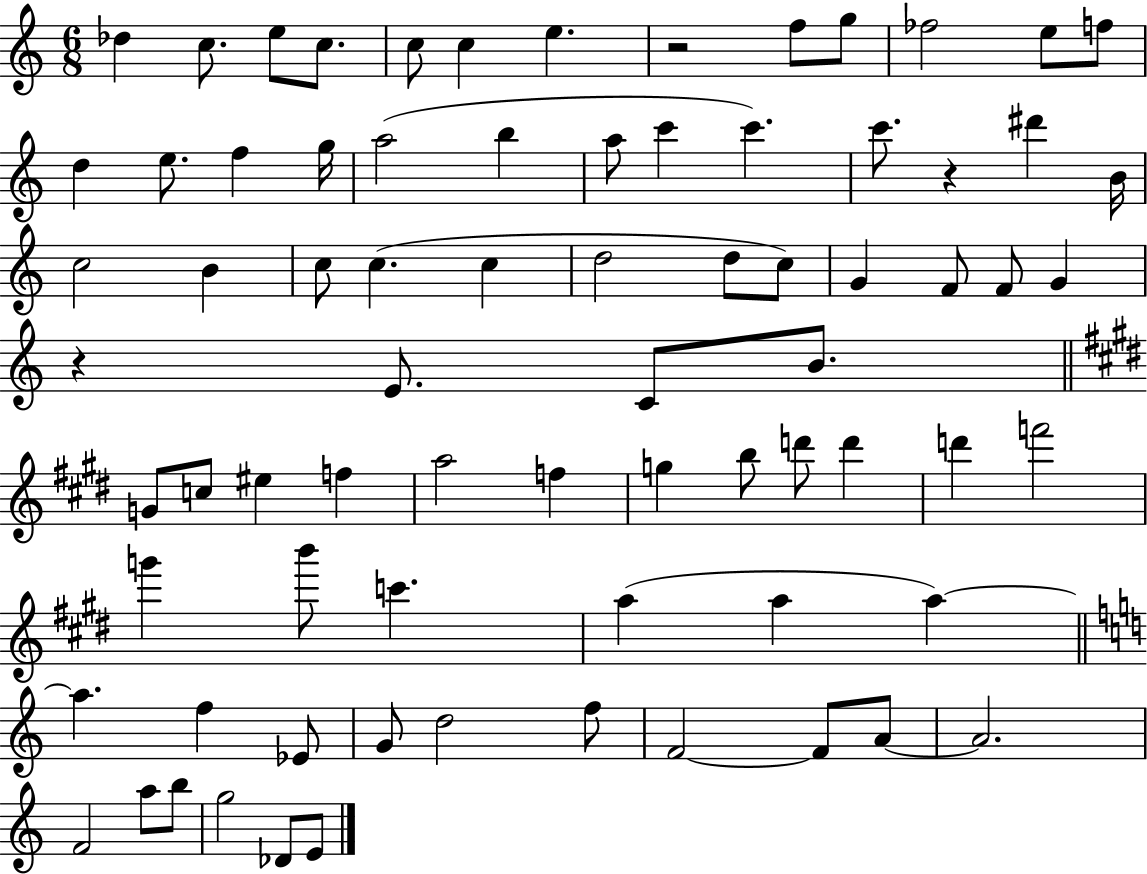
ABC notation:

X:1
T:
M:6/8
L:1/8
K:C
_d2 c3/2 e c3/2 | c c2 e3 | z4 f g | _f4 e =f |
d2 e3/2 f2 g/2 | (a4 b2 | a c'2 c'3) | c'3/2 z2 ^d'2 B/2 |
c4 B2 | c (c3 c2 | d4 d c) | G2 F F G2 |
z2 E3/2 C B3/2 ||
K:E
=G =c ^e2 =f2 | a4 =f2 | =g2 b =d' =d'2 | =d'2 =f'4 |
=g'2 b' =c'3 | (a2 a2 a2-) ||
K:C
a3 f2 _E | G d4 f | F4- F A- | A6 |
F4 a b | g4 _D E |]